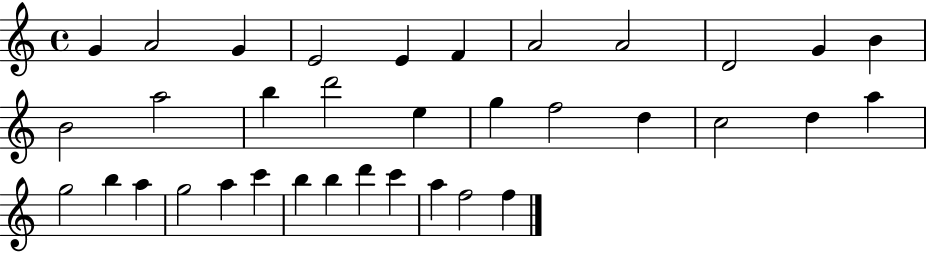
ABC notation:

X:1
T:
M:C
L:1/8
K:C
G2 A4 G2 | E4 E2 F2 | A4 A4 | D4 G2 B2 |
B4 a4 | b2 d'4 e2 | g2 f4 d2 | c4 d2 a2 |
g4 b2 a2 | g4 a2 c'2 | b2 b2 d'2 c'2 | a2 f4 f2 |]